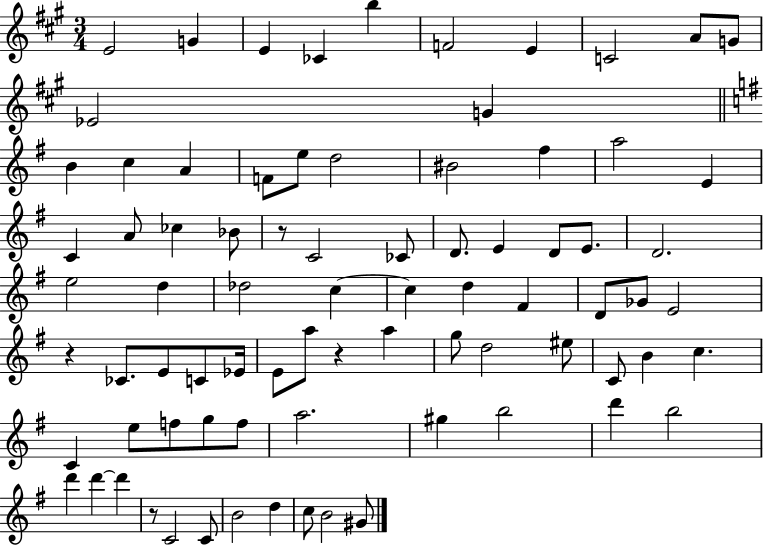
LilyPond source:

{
  \clef treble
  \numericTimeSignature
  \time 3/4
  \key a \major
  e'2 g'4 | e'4 ces'4 b''4 | f'2 e'4 | c'2 a'8 g'8 | \break ees'2 g'4 | \bar "||" \break \key g \major b'4 c''4 a'4 | f'8 e''8 d''2 | bis'2 fis''4 | a''2 e'4 | \break c'4 a'8 ces''4 bes'8 | r8 c'2 ces'8 | d'8. e'4 d'8 e'8. | d'2. | \break e''2 d''4 | des''2 c''4~ | c''4 d''4 fis'4 | d'8 ges'8 e'2 | \break r4 ces'8. e'8 c'8 ees'16 | e'8 a''8 r4 a''4 | g''8 d''2 eis''8 | c'8 b'4 c''4. | \break c'4 e''8 f''8 g''8 f''8 | a''2. | gis''4 b''2 | d'''4 b''2 | \break d'''4 d'''4~ d'''4 | r8 c'2 c'8 | b'2 d''4 | c''8 b'2 gis'8 | \break \bar "|."
}